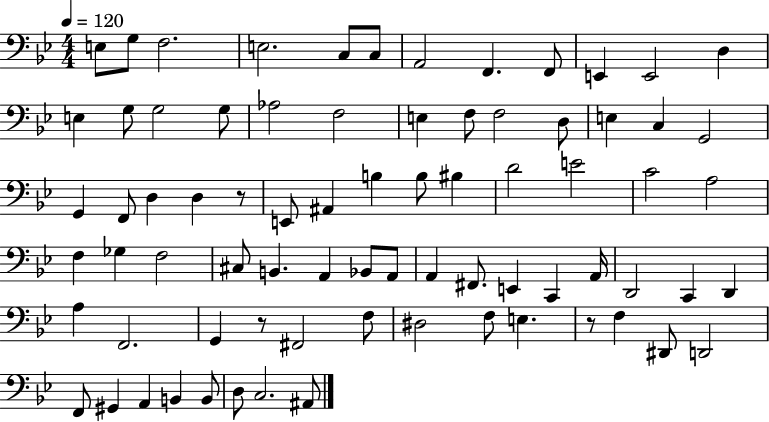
{
  \clef bass
  \numericTimeSignature
  \time 4/4
  \key bes \major
  \tempo 4 = 120
  e8 g8 f2. | e2. c8 c8 | a,2 f,4. f,8 | e,4 e,2 d4 | \break e4 g8 g2 g8 | aes2 f2 | e4 f8 f2 d8 | e4 c4 g,2 | \break g,4 f,8 d4 d4 r8 | e,8 ais,4 b4 b8 bis4 | d'2 e'2 | c'2 a2 | \break f4 ges4 f2 | cis8 b,4. a,4 bes,8 a,8 | a,4 fis,8. e,4 c,4 a,16 | d,2 c,4 d,4 | \break a4 f,2. | g,4 r8 fis,2 f8 | dis2 f8 e4. | r8 f4 dis,8 d,2 | \break f,8 gis,4 a,4 b,4 b,8 | d8 c2. ais,8 | \bar "|."
}